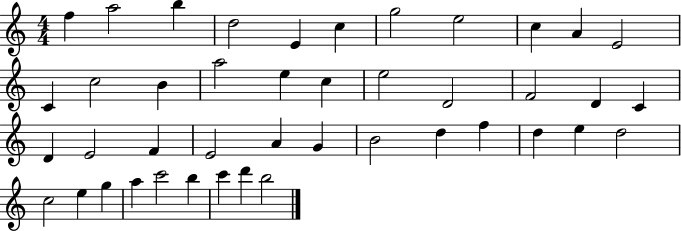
F5/q A5/h B5/q D5/h E4/q C5/q G5/h E5/h C5/q A4/q E4/h C4/q C5/h B4/q A5/h E5/q C5/q E5/h D4/h F4/h D4/q C4/q D4/q E4/h F4/q E4/h A4/q G4/q B4/h D5/q F5/q D5/q E5/q D5/h C5/h E5/q G5/q A5/q C6/h B5/q C6/q D6/q B5/h